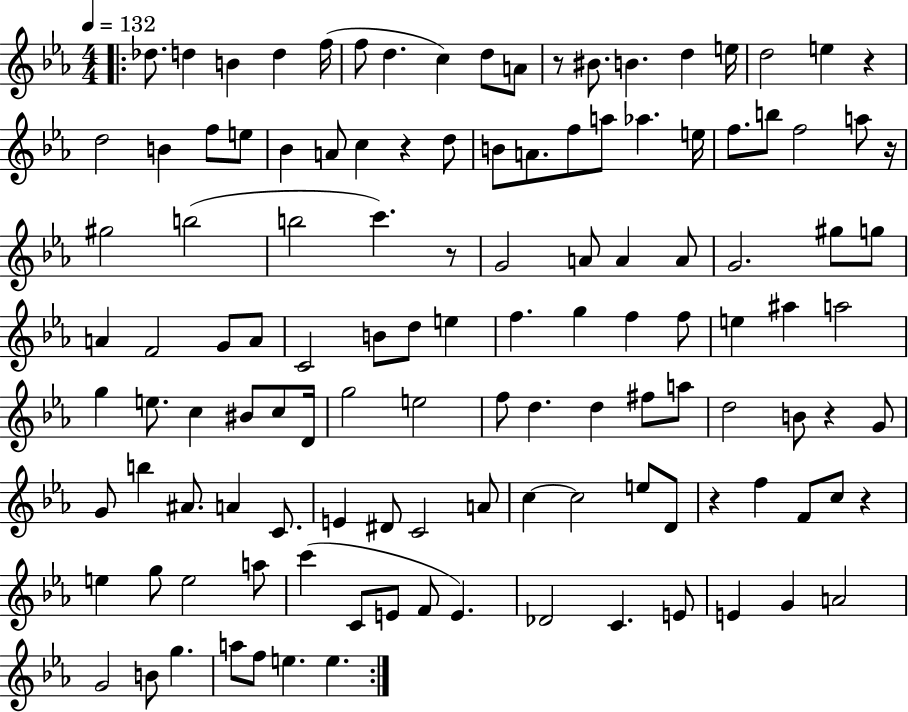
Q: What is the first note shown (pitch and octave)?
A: Db5